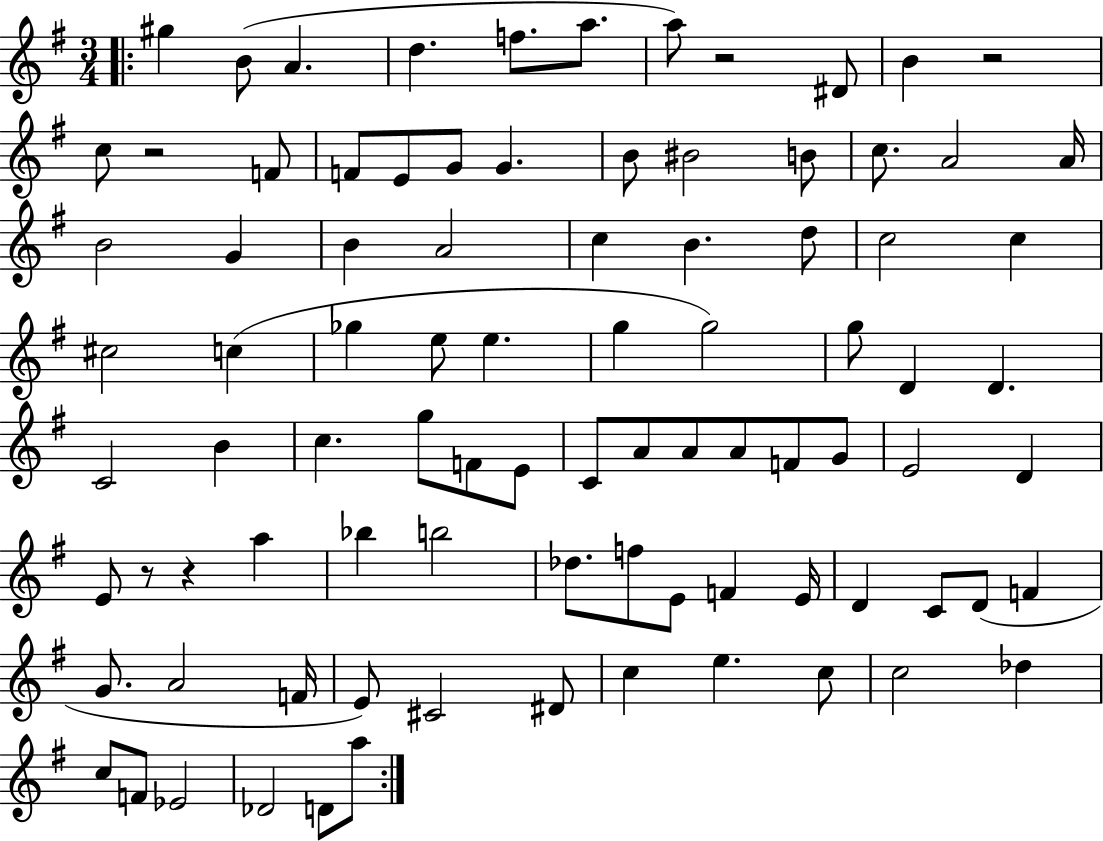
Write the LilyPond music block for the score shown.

{
  \clef treble
  \numericTimeSignature
  \time 3/4
  \key g \major
  \repeat volta 2 { \bar ".|:" gis''4 b'8( a'4. | d''4. f''8. a''8. | a''8) r2 dis'8 | b'4 r2 | \break c''8 r2 f'8 | f'8 e'8 g'8 g'4. | b'8 bis'2 b'8 | c''8. a'2 a'16 | \break b'2 g'4 | b'4 a'2 | c''4 b'4. d''8 | c''2 c''4 | \break cis''2 c''4( | ges''4 e''8 e''4. | g''4 g''2) | g''8 d'4 d'4. | \break c'2 b'4 | c''4. g''8 f'8 e'8 | c'8 a'8 a'8 a'8 f'8 g'8 | e'2 d'4 | \break e'8 r8 r4 a''4 | bes''4 b''2 | des''8. f''8 e'8 f'4 e'16 | d'4 c'8 d'8( f'4 | \break g'8. a'2 f'16 | e'8) cis'2 dis'8 | c''4 e''4. c''8 | c''2 des''4 | \break c''8 f'8 ees'2 | des'2 d'8 a''8 | }
}